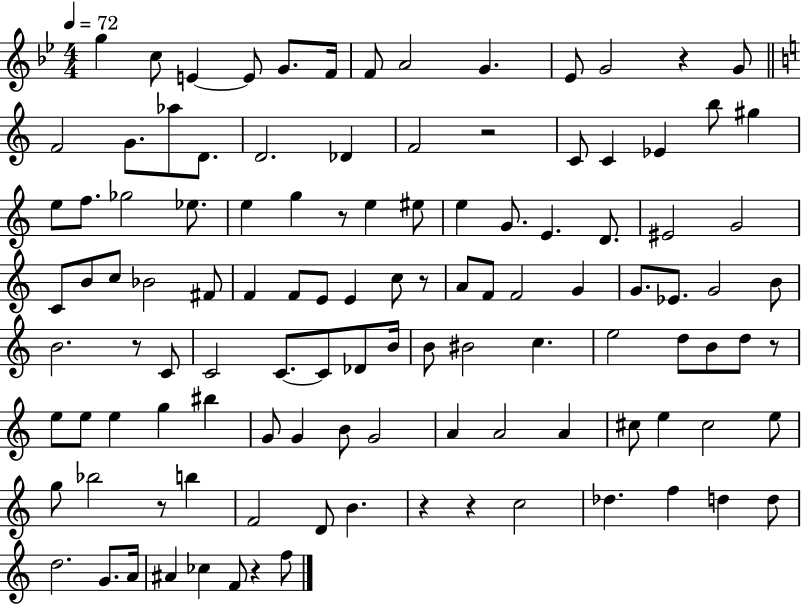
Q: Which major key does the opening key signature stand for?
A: Bb major